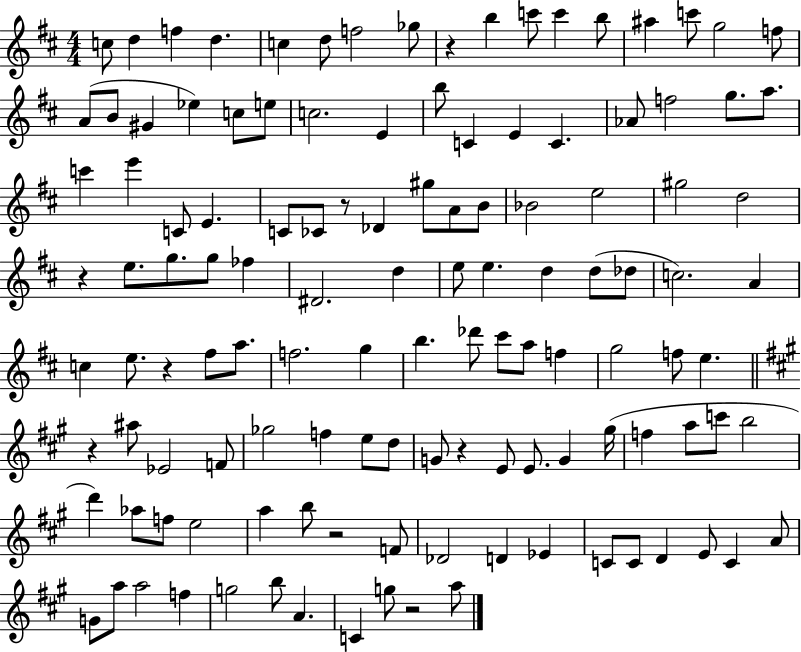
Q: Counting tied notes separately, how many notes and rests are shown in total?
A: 123